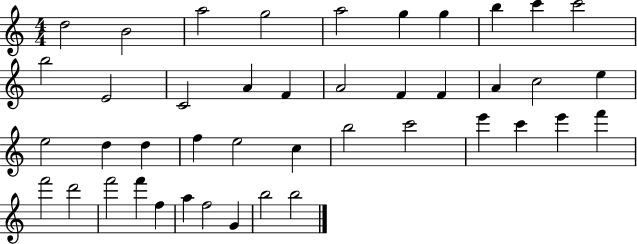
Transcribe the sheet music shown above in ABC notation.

X:1
T:
M:4/4
L:1/8
K:C
d4 B4 | a4 g4 | a4 g2 g2 | b2 c'2 c'4 |
b4 E4 | C4 A2 F2 | A4 F2 F2 | A2 c4 e2 |
e4 d2 d2 | f2 e4 c2 | b4 c'4 | e'2 c'2 e'2 f'2 |
f'4 d'4 | f'4 f'2 f2 | a2 f4 G2 | b4 b4 |]